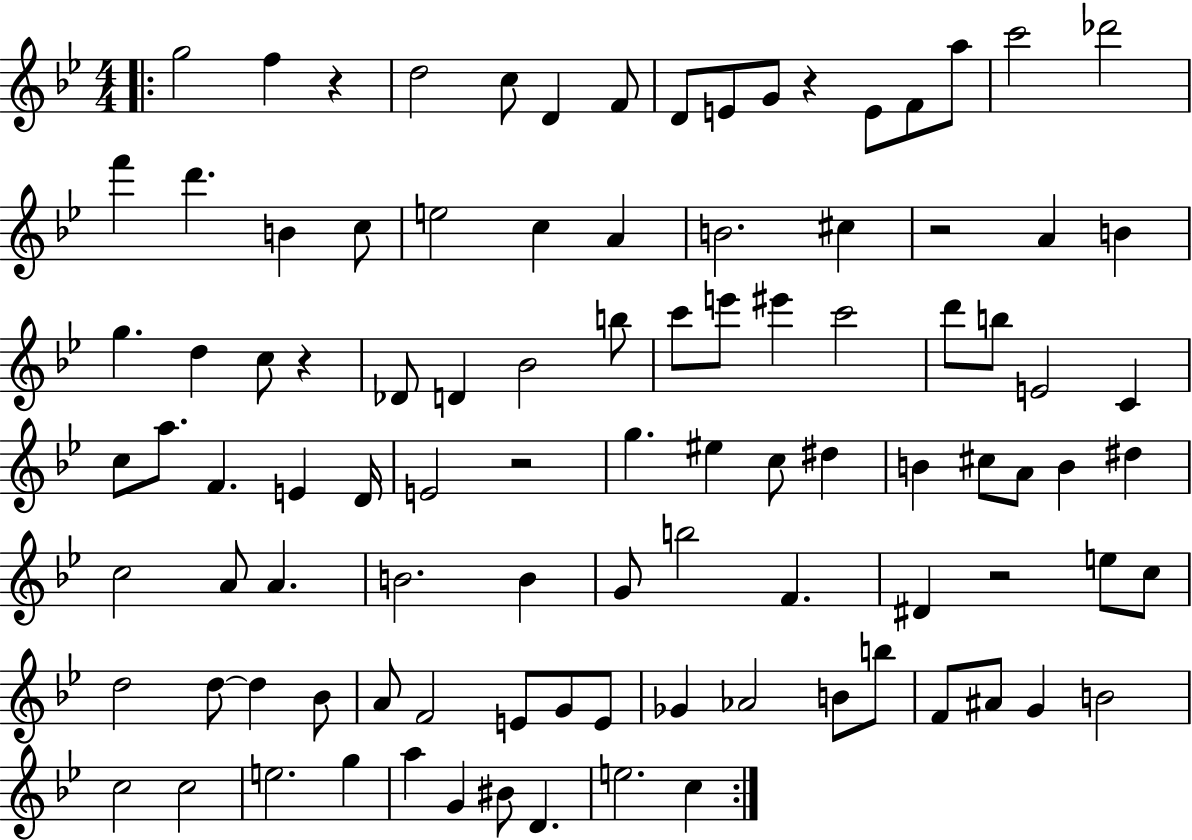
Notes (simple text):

G5/h F5/q R/q D5/h C5/e D4/q F4/e D4/e E4/e G4/e R/q E4/e F4/e A5/e C6/h Db6/h F6/q D6/q. B4/q C5/e E5/h C5/q A4/q B4/h. C#5/q R/h A4/q B4/q G5/q. D5/q C5/e R/q Db4/e D4/q Bb4/h B5/e C6/e E6/e E#6/q C6/h D6/e B5/e E4/h C4/q C5/e A5/e. F4/q. E4/q D4/s E4/h R/h G5/q. E#5/q C5/e D#5/q B4/q C#5/e A4/e B4/q D#5/q C5/h A4/e A4/q. B4/h. B4/q G4/e B5/h F4/q. D#4/q R/h E5/e C5/e D5/h D5/e D5/q Bb4/e A4/e F4/h E4/e G4/e E4/e Gb4/q Ab4/h B4/e B5/e F4/e A#4/e G4/q B4/h C5/h C5/h E5/h. G5/q A5/q G4/q B#4/e D4/q. E5/h. C5/q